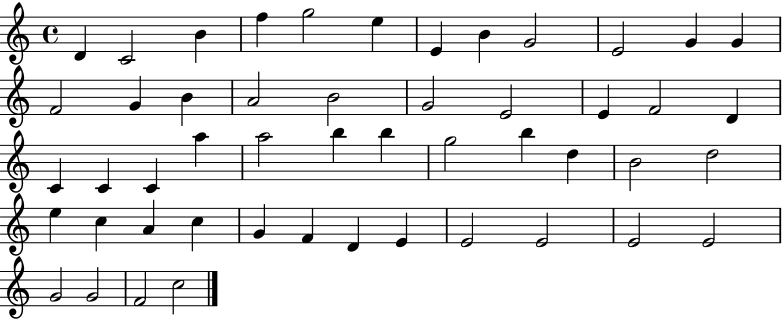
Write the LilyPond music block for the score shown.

{
  \clef treble
  \time 4/4
  \defaultTimeSignature
  \key c \major
  d'4 c'2 b'4 | f''4 g''2 e''4 | e'4 b'4 g'2 | e'2 g'4 g'4 | \break f'2 g'4 b'4 | a'2 b'2 | g'2 e'2 | e'4 f'2 d'4 | \break c'4 c'4 c'4 a''4 | a''2 b''4 b''4 | g''2 b''4 d''4 | b'2 d''2 | \break e''4 c''4 a'4 c''4 | g'4 f'4 d'4 e'4 | e'2 e'2 | e'2 e'2 | \break g'2 g'2 | f'2 c''2 | \bar "|."
}